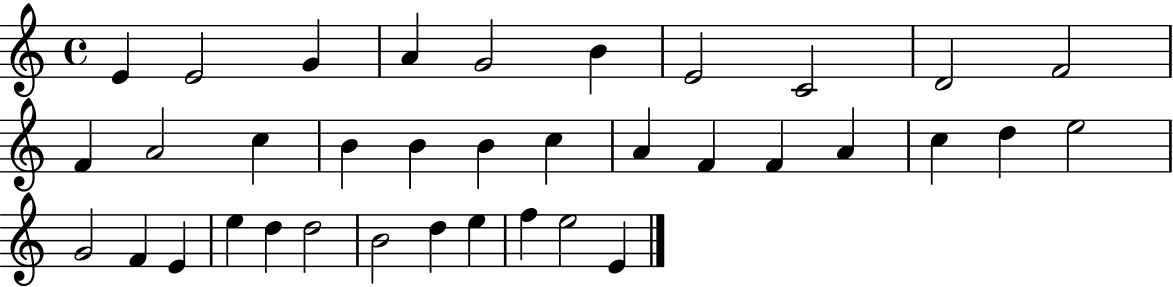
X:1
T:
M:C
L:1/8
K:C
E2 E4 G2 | A2 G4 B2 | E4 C4 | D4 F4 |
F2 A4 c2 | B2 B2 B2 c2 | A2 F2 F2 A2 | c2 d2 e4 |
G4 F2 E2 | e2 d2 d4 | B4 d2 e2 | f2 e4 E2 |]